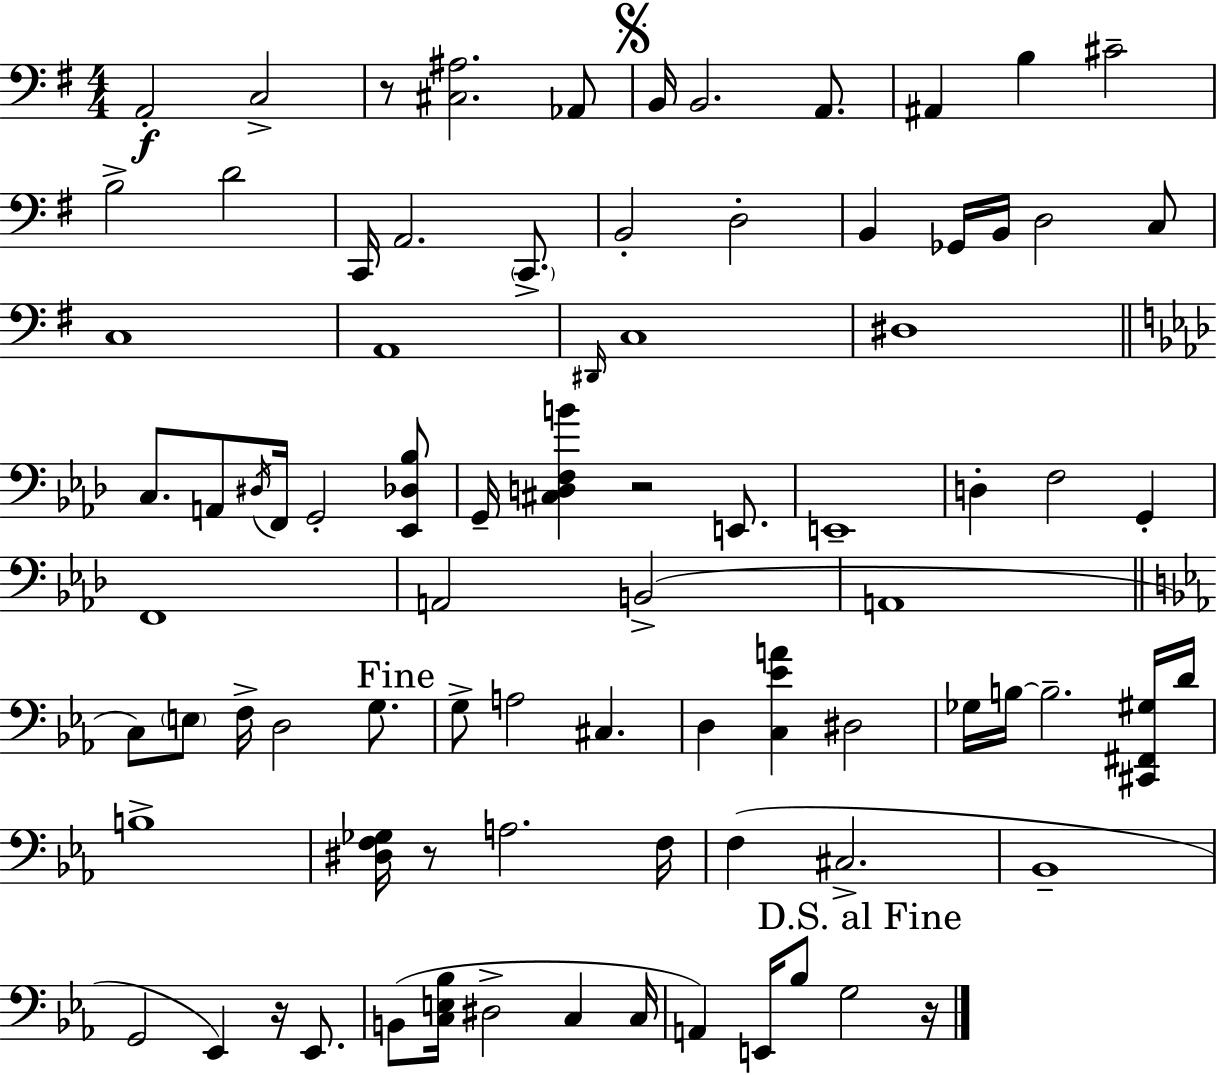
{
  \clef bass
  \numericTimeSignature
  \time 4/4
  \key g \major
  a,2-.\f c2-> | r8 <cis ais>2. aes,8 | \mark \markup { \musicglyph "scripts.segno" } b,16 b,2. a,8. | ais,4 b4 cis'2-- | \break b2-> d'2 | c,16 a,2. \parenthesize c,8.-> | b,2-. d2-. | b,4 ges,16 b,16 d2 c8 | \break c1 | a,1 | \grace { dis,16 } c1 | dis1 | \break \bar "||" \break \key aes \major c8. a,8 \acciaccatura { dis16 } f,16 g,2-. <ees, des bes>8 | g,16-- <cis d f b'>4 r2 e,8. | e,1-- | d4-. f2 g,4-. | \break f,1 | a,2 b,2->( | a,1 | \bar "||" \break \key c \minor c8) \parenthesize e8 f16-> d2 g8. | \once \override Score.RehearsalMark.break-visibility = #begin-of-line-invisible \once \override Score.RehearsalMark.self-alignment-X = #RIGHT \mark "Fine" g8-> a2 cis4. | d4 <c ees' a'>4 dis2 | ges16 b16~ b2.-- <cis, fis, gis>16 d'16 | \break b1-> | <dis f ges>16 r8 a2. f16 | f4( cis2.-> | bes,1-- | \break g,2 ees,4) r16 ees,8. | b,8( <c e bes>16 dis2-> c4 c16 | a,4) e,16 bes8 g2 r16 | \once \override Score.RehearsalMark.break-visibility = #begin-of-line-invisible \once \override Score.RehearsalMark.self-alignment-X = #RIGHT \mark "D.S. al Fine" \bar "|."
}